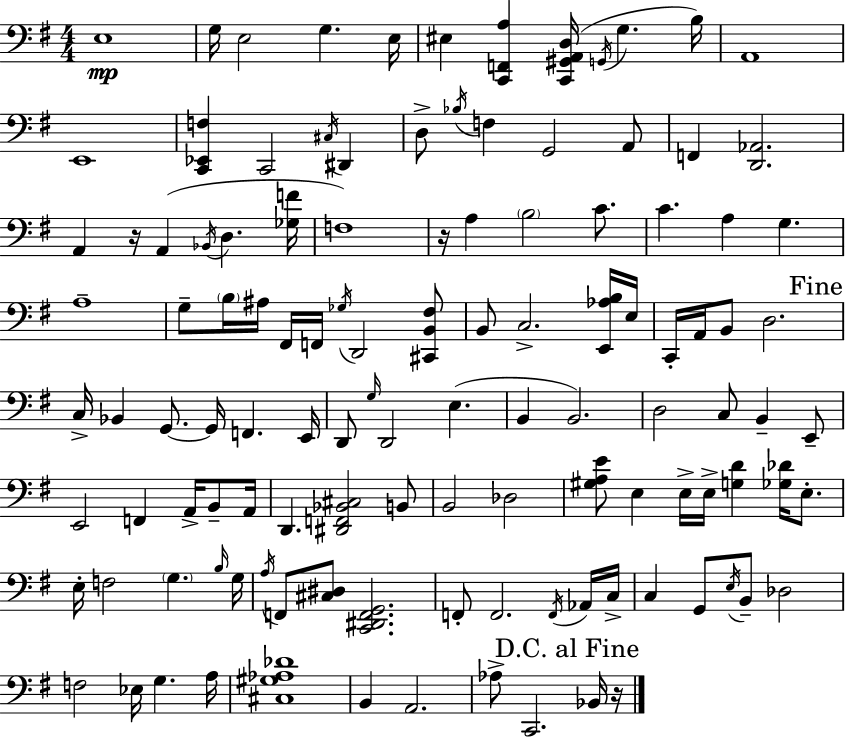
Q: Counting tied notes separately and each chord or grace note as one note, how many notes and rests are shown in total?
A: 118